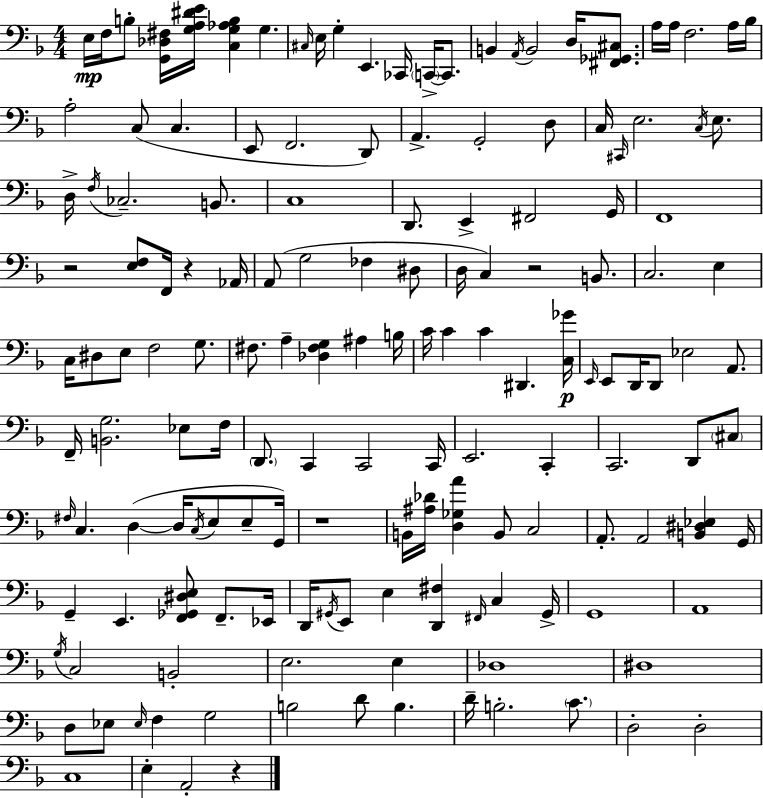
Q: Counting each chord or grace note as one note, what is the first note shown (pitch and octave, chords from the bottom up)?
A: E3